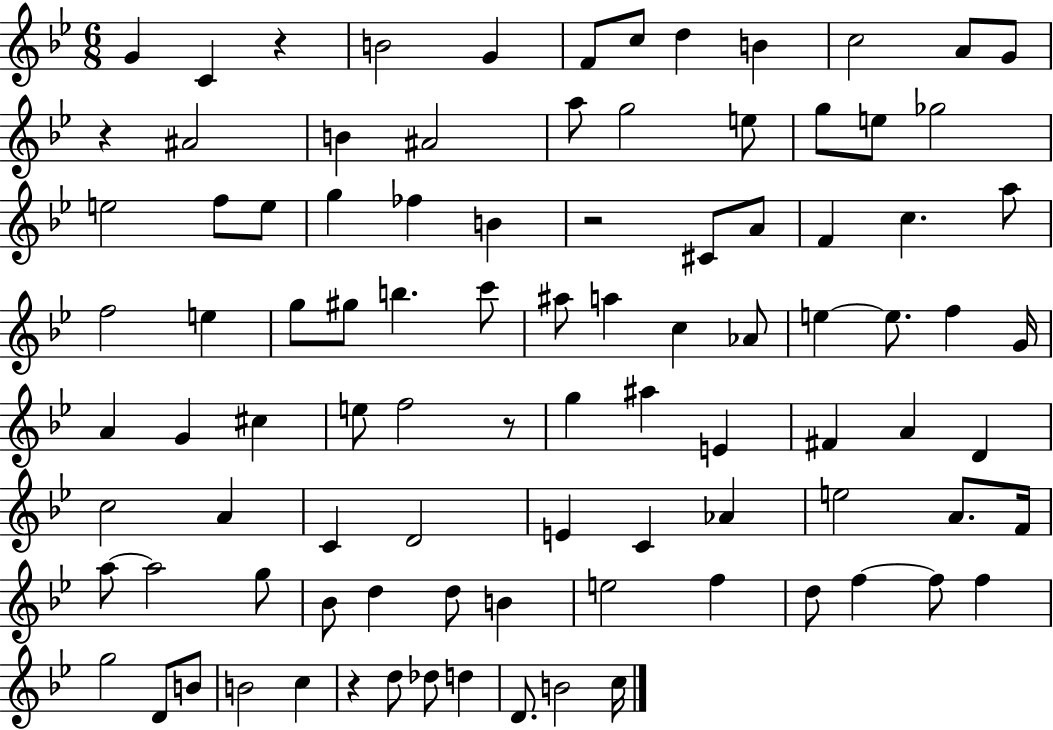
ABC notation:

X:1
T:
M:6/8
L:1/8
K:Bb
G2 C2 z2 | =B4 G2 | F c d2 =B2 | c4 A G |
z2 ^A4 | =B2 ^A4 | a g4 =e | g =e _g4 |
=e4 f =e | g2 _f2 =B2 | z4 ^C A | F2 c3 a |
f4 =e2 | g ^g =b3 c' | ^a =a2 c2 _A | =e2- =e3/2 f2 G/2 |
A2 G2 ^c2 | =e f4 z | g2 ^a2 =E2 | ^F2 A2 D2 |
c4 A2 | C2 D4 | =E2 C2 _A2 | =e4 A3/2 F/2 |
a- a4 g | B d2 d =B2 | =e4 f2 | d f2- f f2 |
g4 D =B | =B4 c2 | z2 d _d =d2 | D3/2 =B4 c/2 |]